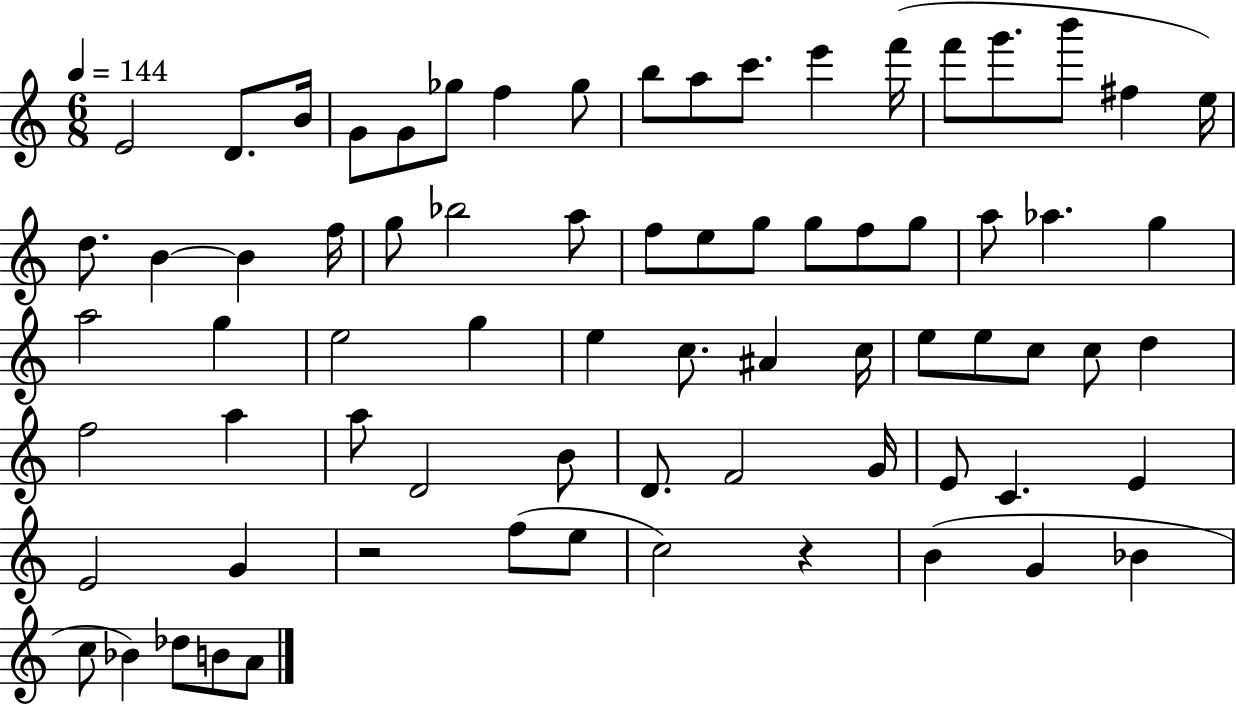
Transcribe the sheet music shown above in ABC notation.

X:1
T:
M:6/8
L:1/8
Q:1/4=144
K:C
E4 D3/2 B/2 | G G _g f2 _g | b a c'3/2 e'2 (f'/2 | f' g'3/2 b' ^f2 e/2) |
d3/2 B2- B2 f/2 | g _b4 a | f e g g f g | a _a3 g2 |
a4 g2 | e4 g2 | e2 c3/2 ^A2 c/2 | e e c c d2 |
f4 a2 | a D4 B | D3/2 F4 G/2 | E C3 E2 |
E4 G2 | z4 (f e | c4) z2 | (B2 G2 _B2 |
c _B2) _d =B A |]